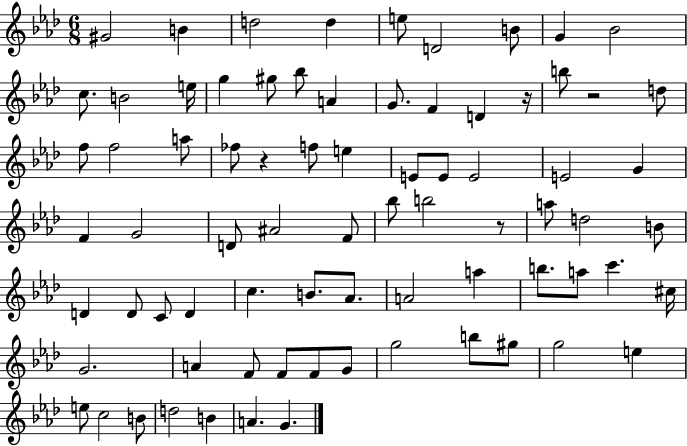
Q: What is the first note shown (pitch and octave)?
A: G#4